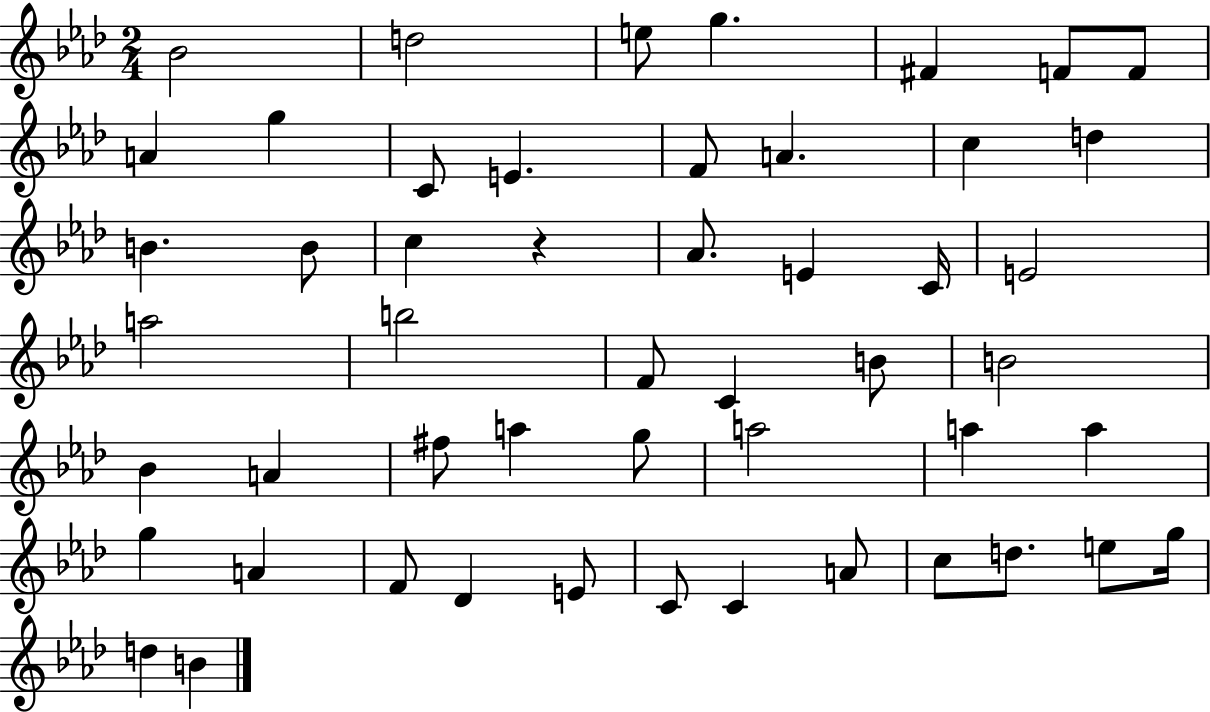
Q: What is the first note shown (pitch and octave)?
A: Bb4